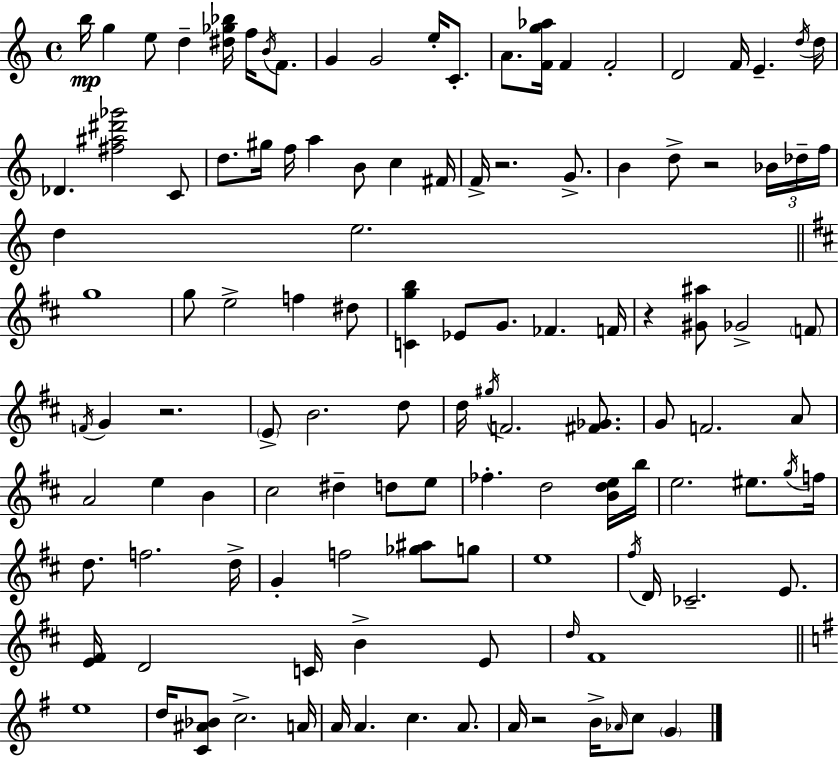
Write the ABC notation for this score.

X:1
T:
M:C
L:1/8
K:C
!mp!b/2 g2 e !tenuto!d2 [^d_g_b]/2 f/2 {/=B/2} F3/2 | G2 G4 .e/2 .C3/2 | A3/2 [Fg_a]/2 F2 .F4 | D4 F/2 !tenuto!E3 {/d/2} d/2 |
_D3 [^f^a^d'_g']4 C | d3/2 ^g/2 f/2 a2 B c2 ^F/2 | !accent!F/2 z6 !accent!G3/2 | B2 !accent!d z4 (3_B/2 !tenuto!_d/2 f/2 |
d2 e6 ||
K:Bm
g8 | g !accent!e4 =f2 ^d | [=Cgb]2 _E G3/2 _F3 =F/2 | z2 [^G^a] !accent!_G4 =F |
{/=F/2} G2 z6 | !accent!E B6 d | d/2 {/^g/2} =F6 [^F_G]3/2 | G =F6 A |
A4 e2 B2 | c4 !tenuto!^d2 =d e | ._f3 d4 [Bde]/2 b/2 | e6 ^e3/2 {/g/2} =f/2 |
d3/2 =f6 !accent!d/2 | .G2 =f4 [_g^a] =g | e8 | {/f/2} D/2 !tenuto!_C6 E3/2 |
[EF]/2 D4 =C/2 !accent!B2 E | {d/2} F8 ||
K:G
e8 | d/2 [C^A_B] !accent!c6 =A/2 | A/2 A3 c3 A3/2 | A/2 z4 !accent!B/2 {_A/2} c G2 |]